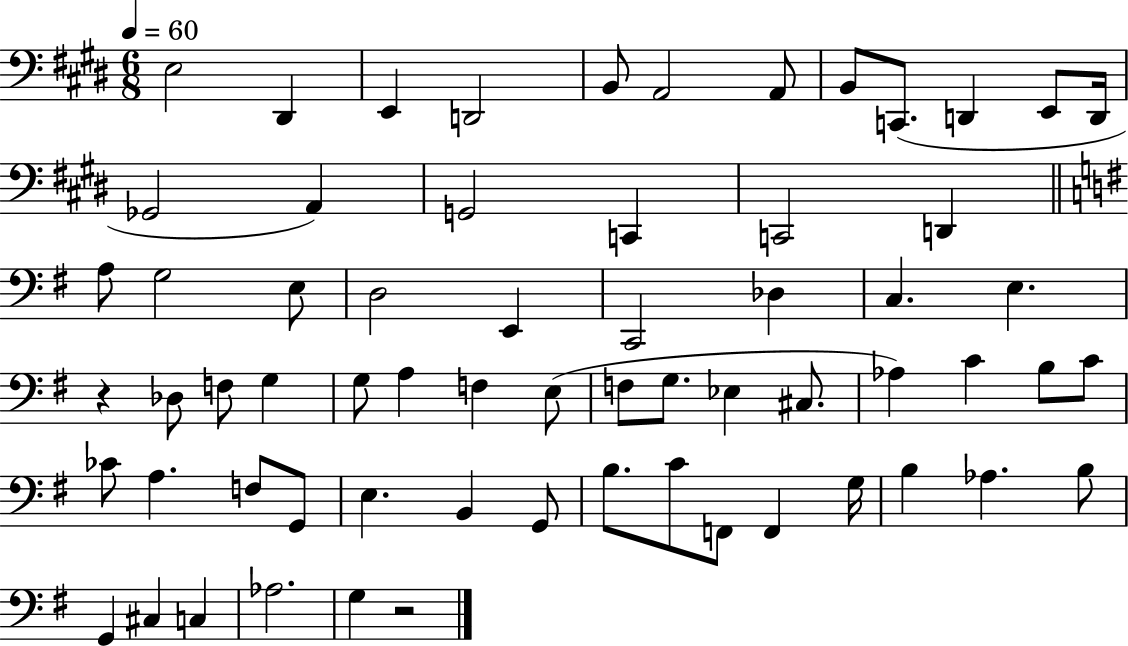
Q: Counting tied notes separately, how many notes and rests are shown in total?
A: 64